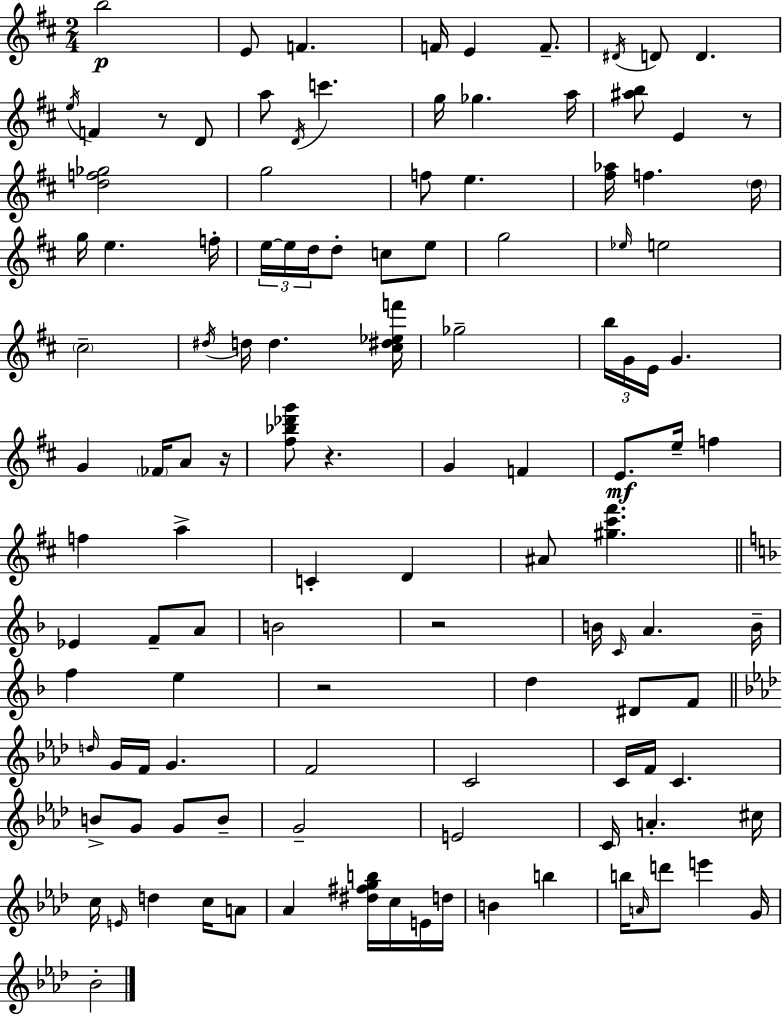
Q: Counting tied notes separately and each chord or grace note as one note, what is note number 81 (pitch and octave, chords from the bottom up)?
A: G4